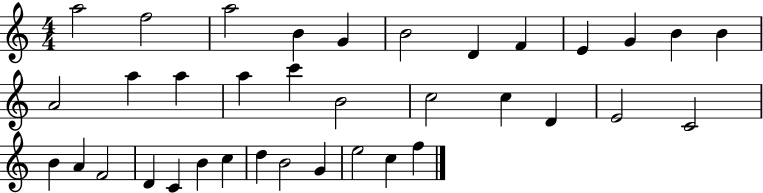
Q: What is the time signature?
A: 4/4